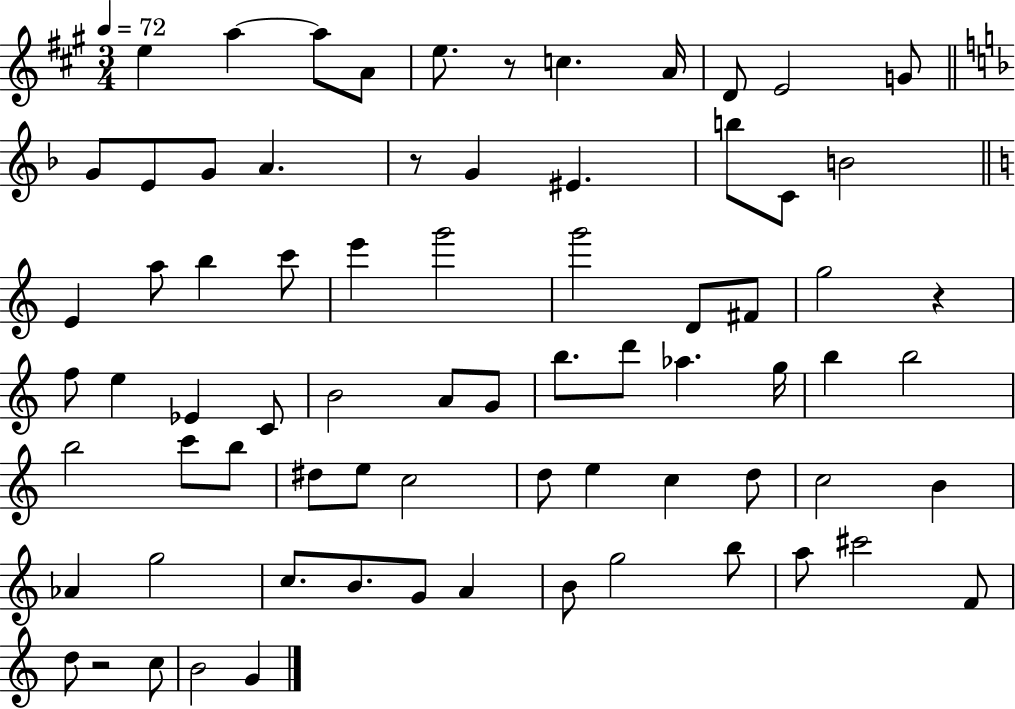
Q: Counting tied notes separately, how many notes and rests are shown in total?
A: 74